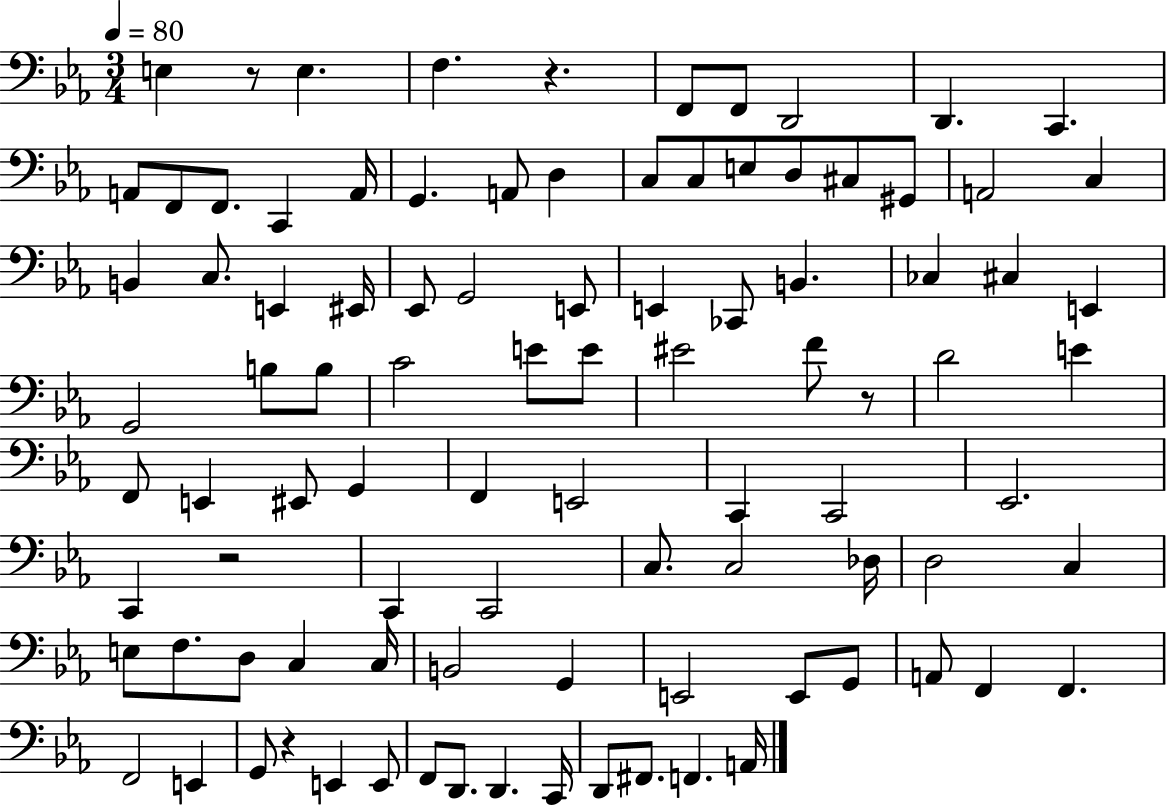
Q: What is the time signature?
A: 3/4